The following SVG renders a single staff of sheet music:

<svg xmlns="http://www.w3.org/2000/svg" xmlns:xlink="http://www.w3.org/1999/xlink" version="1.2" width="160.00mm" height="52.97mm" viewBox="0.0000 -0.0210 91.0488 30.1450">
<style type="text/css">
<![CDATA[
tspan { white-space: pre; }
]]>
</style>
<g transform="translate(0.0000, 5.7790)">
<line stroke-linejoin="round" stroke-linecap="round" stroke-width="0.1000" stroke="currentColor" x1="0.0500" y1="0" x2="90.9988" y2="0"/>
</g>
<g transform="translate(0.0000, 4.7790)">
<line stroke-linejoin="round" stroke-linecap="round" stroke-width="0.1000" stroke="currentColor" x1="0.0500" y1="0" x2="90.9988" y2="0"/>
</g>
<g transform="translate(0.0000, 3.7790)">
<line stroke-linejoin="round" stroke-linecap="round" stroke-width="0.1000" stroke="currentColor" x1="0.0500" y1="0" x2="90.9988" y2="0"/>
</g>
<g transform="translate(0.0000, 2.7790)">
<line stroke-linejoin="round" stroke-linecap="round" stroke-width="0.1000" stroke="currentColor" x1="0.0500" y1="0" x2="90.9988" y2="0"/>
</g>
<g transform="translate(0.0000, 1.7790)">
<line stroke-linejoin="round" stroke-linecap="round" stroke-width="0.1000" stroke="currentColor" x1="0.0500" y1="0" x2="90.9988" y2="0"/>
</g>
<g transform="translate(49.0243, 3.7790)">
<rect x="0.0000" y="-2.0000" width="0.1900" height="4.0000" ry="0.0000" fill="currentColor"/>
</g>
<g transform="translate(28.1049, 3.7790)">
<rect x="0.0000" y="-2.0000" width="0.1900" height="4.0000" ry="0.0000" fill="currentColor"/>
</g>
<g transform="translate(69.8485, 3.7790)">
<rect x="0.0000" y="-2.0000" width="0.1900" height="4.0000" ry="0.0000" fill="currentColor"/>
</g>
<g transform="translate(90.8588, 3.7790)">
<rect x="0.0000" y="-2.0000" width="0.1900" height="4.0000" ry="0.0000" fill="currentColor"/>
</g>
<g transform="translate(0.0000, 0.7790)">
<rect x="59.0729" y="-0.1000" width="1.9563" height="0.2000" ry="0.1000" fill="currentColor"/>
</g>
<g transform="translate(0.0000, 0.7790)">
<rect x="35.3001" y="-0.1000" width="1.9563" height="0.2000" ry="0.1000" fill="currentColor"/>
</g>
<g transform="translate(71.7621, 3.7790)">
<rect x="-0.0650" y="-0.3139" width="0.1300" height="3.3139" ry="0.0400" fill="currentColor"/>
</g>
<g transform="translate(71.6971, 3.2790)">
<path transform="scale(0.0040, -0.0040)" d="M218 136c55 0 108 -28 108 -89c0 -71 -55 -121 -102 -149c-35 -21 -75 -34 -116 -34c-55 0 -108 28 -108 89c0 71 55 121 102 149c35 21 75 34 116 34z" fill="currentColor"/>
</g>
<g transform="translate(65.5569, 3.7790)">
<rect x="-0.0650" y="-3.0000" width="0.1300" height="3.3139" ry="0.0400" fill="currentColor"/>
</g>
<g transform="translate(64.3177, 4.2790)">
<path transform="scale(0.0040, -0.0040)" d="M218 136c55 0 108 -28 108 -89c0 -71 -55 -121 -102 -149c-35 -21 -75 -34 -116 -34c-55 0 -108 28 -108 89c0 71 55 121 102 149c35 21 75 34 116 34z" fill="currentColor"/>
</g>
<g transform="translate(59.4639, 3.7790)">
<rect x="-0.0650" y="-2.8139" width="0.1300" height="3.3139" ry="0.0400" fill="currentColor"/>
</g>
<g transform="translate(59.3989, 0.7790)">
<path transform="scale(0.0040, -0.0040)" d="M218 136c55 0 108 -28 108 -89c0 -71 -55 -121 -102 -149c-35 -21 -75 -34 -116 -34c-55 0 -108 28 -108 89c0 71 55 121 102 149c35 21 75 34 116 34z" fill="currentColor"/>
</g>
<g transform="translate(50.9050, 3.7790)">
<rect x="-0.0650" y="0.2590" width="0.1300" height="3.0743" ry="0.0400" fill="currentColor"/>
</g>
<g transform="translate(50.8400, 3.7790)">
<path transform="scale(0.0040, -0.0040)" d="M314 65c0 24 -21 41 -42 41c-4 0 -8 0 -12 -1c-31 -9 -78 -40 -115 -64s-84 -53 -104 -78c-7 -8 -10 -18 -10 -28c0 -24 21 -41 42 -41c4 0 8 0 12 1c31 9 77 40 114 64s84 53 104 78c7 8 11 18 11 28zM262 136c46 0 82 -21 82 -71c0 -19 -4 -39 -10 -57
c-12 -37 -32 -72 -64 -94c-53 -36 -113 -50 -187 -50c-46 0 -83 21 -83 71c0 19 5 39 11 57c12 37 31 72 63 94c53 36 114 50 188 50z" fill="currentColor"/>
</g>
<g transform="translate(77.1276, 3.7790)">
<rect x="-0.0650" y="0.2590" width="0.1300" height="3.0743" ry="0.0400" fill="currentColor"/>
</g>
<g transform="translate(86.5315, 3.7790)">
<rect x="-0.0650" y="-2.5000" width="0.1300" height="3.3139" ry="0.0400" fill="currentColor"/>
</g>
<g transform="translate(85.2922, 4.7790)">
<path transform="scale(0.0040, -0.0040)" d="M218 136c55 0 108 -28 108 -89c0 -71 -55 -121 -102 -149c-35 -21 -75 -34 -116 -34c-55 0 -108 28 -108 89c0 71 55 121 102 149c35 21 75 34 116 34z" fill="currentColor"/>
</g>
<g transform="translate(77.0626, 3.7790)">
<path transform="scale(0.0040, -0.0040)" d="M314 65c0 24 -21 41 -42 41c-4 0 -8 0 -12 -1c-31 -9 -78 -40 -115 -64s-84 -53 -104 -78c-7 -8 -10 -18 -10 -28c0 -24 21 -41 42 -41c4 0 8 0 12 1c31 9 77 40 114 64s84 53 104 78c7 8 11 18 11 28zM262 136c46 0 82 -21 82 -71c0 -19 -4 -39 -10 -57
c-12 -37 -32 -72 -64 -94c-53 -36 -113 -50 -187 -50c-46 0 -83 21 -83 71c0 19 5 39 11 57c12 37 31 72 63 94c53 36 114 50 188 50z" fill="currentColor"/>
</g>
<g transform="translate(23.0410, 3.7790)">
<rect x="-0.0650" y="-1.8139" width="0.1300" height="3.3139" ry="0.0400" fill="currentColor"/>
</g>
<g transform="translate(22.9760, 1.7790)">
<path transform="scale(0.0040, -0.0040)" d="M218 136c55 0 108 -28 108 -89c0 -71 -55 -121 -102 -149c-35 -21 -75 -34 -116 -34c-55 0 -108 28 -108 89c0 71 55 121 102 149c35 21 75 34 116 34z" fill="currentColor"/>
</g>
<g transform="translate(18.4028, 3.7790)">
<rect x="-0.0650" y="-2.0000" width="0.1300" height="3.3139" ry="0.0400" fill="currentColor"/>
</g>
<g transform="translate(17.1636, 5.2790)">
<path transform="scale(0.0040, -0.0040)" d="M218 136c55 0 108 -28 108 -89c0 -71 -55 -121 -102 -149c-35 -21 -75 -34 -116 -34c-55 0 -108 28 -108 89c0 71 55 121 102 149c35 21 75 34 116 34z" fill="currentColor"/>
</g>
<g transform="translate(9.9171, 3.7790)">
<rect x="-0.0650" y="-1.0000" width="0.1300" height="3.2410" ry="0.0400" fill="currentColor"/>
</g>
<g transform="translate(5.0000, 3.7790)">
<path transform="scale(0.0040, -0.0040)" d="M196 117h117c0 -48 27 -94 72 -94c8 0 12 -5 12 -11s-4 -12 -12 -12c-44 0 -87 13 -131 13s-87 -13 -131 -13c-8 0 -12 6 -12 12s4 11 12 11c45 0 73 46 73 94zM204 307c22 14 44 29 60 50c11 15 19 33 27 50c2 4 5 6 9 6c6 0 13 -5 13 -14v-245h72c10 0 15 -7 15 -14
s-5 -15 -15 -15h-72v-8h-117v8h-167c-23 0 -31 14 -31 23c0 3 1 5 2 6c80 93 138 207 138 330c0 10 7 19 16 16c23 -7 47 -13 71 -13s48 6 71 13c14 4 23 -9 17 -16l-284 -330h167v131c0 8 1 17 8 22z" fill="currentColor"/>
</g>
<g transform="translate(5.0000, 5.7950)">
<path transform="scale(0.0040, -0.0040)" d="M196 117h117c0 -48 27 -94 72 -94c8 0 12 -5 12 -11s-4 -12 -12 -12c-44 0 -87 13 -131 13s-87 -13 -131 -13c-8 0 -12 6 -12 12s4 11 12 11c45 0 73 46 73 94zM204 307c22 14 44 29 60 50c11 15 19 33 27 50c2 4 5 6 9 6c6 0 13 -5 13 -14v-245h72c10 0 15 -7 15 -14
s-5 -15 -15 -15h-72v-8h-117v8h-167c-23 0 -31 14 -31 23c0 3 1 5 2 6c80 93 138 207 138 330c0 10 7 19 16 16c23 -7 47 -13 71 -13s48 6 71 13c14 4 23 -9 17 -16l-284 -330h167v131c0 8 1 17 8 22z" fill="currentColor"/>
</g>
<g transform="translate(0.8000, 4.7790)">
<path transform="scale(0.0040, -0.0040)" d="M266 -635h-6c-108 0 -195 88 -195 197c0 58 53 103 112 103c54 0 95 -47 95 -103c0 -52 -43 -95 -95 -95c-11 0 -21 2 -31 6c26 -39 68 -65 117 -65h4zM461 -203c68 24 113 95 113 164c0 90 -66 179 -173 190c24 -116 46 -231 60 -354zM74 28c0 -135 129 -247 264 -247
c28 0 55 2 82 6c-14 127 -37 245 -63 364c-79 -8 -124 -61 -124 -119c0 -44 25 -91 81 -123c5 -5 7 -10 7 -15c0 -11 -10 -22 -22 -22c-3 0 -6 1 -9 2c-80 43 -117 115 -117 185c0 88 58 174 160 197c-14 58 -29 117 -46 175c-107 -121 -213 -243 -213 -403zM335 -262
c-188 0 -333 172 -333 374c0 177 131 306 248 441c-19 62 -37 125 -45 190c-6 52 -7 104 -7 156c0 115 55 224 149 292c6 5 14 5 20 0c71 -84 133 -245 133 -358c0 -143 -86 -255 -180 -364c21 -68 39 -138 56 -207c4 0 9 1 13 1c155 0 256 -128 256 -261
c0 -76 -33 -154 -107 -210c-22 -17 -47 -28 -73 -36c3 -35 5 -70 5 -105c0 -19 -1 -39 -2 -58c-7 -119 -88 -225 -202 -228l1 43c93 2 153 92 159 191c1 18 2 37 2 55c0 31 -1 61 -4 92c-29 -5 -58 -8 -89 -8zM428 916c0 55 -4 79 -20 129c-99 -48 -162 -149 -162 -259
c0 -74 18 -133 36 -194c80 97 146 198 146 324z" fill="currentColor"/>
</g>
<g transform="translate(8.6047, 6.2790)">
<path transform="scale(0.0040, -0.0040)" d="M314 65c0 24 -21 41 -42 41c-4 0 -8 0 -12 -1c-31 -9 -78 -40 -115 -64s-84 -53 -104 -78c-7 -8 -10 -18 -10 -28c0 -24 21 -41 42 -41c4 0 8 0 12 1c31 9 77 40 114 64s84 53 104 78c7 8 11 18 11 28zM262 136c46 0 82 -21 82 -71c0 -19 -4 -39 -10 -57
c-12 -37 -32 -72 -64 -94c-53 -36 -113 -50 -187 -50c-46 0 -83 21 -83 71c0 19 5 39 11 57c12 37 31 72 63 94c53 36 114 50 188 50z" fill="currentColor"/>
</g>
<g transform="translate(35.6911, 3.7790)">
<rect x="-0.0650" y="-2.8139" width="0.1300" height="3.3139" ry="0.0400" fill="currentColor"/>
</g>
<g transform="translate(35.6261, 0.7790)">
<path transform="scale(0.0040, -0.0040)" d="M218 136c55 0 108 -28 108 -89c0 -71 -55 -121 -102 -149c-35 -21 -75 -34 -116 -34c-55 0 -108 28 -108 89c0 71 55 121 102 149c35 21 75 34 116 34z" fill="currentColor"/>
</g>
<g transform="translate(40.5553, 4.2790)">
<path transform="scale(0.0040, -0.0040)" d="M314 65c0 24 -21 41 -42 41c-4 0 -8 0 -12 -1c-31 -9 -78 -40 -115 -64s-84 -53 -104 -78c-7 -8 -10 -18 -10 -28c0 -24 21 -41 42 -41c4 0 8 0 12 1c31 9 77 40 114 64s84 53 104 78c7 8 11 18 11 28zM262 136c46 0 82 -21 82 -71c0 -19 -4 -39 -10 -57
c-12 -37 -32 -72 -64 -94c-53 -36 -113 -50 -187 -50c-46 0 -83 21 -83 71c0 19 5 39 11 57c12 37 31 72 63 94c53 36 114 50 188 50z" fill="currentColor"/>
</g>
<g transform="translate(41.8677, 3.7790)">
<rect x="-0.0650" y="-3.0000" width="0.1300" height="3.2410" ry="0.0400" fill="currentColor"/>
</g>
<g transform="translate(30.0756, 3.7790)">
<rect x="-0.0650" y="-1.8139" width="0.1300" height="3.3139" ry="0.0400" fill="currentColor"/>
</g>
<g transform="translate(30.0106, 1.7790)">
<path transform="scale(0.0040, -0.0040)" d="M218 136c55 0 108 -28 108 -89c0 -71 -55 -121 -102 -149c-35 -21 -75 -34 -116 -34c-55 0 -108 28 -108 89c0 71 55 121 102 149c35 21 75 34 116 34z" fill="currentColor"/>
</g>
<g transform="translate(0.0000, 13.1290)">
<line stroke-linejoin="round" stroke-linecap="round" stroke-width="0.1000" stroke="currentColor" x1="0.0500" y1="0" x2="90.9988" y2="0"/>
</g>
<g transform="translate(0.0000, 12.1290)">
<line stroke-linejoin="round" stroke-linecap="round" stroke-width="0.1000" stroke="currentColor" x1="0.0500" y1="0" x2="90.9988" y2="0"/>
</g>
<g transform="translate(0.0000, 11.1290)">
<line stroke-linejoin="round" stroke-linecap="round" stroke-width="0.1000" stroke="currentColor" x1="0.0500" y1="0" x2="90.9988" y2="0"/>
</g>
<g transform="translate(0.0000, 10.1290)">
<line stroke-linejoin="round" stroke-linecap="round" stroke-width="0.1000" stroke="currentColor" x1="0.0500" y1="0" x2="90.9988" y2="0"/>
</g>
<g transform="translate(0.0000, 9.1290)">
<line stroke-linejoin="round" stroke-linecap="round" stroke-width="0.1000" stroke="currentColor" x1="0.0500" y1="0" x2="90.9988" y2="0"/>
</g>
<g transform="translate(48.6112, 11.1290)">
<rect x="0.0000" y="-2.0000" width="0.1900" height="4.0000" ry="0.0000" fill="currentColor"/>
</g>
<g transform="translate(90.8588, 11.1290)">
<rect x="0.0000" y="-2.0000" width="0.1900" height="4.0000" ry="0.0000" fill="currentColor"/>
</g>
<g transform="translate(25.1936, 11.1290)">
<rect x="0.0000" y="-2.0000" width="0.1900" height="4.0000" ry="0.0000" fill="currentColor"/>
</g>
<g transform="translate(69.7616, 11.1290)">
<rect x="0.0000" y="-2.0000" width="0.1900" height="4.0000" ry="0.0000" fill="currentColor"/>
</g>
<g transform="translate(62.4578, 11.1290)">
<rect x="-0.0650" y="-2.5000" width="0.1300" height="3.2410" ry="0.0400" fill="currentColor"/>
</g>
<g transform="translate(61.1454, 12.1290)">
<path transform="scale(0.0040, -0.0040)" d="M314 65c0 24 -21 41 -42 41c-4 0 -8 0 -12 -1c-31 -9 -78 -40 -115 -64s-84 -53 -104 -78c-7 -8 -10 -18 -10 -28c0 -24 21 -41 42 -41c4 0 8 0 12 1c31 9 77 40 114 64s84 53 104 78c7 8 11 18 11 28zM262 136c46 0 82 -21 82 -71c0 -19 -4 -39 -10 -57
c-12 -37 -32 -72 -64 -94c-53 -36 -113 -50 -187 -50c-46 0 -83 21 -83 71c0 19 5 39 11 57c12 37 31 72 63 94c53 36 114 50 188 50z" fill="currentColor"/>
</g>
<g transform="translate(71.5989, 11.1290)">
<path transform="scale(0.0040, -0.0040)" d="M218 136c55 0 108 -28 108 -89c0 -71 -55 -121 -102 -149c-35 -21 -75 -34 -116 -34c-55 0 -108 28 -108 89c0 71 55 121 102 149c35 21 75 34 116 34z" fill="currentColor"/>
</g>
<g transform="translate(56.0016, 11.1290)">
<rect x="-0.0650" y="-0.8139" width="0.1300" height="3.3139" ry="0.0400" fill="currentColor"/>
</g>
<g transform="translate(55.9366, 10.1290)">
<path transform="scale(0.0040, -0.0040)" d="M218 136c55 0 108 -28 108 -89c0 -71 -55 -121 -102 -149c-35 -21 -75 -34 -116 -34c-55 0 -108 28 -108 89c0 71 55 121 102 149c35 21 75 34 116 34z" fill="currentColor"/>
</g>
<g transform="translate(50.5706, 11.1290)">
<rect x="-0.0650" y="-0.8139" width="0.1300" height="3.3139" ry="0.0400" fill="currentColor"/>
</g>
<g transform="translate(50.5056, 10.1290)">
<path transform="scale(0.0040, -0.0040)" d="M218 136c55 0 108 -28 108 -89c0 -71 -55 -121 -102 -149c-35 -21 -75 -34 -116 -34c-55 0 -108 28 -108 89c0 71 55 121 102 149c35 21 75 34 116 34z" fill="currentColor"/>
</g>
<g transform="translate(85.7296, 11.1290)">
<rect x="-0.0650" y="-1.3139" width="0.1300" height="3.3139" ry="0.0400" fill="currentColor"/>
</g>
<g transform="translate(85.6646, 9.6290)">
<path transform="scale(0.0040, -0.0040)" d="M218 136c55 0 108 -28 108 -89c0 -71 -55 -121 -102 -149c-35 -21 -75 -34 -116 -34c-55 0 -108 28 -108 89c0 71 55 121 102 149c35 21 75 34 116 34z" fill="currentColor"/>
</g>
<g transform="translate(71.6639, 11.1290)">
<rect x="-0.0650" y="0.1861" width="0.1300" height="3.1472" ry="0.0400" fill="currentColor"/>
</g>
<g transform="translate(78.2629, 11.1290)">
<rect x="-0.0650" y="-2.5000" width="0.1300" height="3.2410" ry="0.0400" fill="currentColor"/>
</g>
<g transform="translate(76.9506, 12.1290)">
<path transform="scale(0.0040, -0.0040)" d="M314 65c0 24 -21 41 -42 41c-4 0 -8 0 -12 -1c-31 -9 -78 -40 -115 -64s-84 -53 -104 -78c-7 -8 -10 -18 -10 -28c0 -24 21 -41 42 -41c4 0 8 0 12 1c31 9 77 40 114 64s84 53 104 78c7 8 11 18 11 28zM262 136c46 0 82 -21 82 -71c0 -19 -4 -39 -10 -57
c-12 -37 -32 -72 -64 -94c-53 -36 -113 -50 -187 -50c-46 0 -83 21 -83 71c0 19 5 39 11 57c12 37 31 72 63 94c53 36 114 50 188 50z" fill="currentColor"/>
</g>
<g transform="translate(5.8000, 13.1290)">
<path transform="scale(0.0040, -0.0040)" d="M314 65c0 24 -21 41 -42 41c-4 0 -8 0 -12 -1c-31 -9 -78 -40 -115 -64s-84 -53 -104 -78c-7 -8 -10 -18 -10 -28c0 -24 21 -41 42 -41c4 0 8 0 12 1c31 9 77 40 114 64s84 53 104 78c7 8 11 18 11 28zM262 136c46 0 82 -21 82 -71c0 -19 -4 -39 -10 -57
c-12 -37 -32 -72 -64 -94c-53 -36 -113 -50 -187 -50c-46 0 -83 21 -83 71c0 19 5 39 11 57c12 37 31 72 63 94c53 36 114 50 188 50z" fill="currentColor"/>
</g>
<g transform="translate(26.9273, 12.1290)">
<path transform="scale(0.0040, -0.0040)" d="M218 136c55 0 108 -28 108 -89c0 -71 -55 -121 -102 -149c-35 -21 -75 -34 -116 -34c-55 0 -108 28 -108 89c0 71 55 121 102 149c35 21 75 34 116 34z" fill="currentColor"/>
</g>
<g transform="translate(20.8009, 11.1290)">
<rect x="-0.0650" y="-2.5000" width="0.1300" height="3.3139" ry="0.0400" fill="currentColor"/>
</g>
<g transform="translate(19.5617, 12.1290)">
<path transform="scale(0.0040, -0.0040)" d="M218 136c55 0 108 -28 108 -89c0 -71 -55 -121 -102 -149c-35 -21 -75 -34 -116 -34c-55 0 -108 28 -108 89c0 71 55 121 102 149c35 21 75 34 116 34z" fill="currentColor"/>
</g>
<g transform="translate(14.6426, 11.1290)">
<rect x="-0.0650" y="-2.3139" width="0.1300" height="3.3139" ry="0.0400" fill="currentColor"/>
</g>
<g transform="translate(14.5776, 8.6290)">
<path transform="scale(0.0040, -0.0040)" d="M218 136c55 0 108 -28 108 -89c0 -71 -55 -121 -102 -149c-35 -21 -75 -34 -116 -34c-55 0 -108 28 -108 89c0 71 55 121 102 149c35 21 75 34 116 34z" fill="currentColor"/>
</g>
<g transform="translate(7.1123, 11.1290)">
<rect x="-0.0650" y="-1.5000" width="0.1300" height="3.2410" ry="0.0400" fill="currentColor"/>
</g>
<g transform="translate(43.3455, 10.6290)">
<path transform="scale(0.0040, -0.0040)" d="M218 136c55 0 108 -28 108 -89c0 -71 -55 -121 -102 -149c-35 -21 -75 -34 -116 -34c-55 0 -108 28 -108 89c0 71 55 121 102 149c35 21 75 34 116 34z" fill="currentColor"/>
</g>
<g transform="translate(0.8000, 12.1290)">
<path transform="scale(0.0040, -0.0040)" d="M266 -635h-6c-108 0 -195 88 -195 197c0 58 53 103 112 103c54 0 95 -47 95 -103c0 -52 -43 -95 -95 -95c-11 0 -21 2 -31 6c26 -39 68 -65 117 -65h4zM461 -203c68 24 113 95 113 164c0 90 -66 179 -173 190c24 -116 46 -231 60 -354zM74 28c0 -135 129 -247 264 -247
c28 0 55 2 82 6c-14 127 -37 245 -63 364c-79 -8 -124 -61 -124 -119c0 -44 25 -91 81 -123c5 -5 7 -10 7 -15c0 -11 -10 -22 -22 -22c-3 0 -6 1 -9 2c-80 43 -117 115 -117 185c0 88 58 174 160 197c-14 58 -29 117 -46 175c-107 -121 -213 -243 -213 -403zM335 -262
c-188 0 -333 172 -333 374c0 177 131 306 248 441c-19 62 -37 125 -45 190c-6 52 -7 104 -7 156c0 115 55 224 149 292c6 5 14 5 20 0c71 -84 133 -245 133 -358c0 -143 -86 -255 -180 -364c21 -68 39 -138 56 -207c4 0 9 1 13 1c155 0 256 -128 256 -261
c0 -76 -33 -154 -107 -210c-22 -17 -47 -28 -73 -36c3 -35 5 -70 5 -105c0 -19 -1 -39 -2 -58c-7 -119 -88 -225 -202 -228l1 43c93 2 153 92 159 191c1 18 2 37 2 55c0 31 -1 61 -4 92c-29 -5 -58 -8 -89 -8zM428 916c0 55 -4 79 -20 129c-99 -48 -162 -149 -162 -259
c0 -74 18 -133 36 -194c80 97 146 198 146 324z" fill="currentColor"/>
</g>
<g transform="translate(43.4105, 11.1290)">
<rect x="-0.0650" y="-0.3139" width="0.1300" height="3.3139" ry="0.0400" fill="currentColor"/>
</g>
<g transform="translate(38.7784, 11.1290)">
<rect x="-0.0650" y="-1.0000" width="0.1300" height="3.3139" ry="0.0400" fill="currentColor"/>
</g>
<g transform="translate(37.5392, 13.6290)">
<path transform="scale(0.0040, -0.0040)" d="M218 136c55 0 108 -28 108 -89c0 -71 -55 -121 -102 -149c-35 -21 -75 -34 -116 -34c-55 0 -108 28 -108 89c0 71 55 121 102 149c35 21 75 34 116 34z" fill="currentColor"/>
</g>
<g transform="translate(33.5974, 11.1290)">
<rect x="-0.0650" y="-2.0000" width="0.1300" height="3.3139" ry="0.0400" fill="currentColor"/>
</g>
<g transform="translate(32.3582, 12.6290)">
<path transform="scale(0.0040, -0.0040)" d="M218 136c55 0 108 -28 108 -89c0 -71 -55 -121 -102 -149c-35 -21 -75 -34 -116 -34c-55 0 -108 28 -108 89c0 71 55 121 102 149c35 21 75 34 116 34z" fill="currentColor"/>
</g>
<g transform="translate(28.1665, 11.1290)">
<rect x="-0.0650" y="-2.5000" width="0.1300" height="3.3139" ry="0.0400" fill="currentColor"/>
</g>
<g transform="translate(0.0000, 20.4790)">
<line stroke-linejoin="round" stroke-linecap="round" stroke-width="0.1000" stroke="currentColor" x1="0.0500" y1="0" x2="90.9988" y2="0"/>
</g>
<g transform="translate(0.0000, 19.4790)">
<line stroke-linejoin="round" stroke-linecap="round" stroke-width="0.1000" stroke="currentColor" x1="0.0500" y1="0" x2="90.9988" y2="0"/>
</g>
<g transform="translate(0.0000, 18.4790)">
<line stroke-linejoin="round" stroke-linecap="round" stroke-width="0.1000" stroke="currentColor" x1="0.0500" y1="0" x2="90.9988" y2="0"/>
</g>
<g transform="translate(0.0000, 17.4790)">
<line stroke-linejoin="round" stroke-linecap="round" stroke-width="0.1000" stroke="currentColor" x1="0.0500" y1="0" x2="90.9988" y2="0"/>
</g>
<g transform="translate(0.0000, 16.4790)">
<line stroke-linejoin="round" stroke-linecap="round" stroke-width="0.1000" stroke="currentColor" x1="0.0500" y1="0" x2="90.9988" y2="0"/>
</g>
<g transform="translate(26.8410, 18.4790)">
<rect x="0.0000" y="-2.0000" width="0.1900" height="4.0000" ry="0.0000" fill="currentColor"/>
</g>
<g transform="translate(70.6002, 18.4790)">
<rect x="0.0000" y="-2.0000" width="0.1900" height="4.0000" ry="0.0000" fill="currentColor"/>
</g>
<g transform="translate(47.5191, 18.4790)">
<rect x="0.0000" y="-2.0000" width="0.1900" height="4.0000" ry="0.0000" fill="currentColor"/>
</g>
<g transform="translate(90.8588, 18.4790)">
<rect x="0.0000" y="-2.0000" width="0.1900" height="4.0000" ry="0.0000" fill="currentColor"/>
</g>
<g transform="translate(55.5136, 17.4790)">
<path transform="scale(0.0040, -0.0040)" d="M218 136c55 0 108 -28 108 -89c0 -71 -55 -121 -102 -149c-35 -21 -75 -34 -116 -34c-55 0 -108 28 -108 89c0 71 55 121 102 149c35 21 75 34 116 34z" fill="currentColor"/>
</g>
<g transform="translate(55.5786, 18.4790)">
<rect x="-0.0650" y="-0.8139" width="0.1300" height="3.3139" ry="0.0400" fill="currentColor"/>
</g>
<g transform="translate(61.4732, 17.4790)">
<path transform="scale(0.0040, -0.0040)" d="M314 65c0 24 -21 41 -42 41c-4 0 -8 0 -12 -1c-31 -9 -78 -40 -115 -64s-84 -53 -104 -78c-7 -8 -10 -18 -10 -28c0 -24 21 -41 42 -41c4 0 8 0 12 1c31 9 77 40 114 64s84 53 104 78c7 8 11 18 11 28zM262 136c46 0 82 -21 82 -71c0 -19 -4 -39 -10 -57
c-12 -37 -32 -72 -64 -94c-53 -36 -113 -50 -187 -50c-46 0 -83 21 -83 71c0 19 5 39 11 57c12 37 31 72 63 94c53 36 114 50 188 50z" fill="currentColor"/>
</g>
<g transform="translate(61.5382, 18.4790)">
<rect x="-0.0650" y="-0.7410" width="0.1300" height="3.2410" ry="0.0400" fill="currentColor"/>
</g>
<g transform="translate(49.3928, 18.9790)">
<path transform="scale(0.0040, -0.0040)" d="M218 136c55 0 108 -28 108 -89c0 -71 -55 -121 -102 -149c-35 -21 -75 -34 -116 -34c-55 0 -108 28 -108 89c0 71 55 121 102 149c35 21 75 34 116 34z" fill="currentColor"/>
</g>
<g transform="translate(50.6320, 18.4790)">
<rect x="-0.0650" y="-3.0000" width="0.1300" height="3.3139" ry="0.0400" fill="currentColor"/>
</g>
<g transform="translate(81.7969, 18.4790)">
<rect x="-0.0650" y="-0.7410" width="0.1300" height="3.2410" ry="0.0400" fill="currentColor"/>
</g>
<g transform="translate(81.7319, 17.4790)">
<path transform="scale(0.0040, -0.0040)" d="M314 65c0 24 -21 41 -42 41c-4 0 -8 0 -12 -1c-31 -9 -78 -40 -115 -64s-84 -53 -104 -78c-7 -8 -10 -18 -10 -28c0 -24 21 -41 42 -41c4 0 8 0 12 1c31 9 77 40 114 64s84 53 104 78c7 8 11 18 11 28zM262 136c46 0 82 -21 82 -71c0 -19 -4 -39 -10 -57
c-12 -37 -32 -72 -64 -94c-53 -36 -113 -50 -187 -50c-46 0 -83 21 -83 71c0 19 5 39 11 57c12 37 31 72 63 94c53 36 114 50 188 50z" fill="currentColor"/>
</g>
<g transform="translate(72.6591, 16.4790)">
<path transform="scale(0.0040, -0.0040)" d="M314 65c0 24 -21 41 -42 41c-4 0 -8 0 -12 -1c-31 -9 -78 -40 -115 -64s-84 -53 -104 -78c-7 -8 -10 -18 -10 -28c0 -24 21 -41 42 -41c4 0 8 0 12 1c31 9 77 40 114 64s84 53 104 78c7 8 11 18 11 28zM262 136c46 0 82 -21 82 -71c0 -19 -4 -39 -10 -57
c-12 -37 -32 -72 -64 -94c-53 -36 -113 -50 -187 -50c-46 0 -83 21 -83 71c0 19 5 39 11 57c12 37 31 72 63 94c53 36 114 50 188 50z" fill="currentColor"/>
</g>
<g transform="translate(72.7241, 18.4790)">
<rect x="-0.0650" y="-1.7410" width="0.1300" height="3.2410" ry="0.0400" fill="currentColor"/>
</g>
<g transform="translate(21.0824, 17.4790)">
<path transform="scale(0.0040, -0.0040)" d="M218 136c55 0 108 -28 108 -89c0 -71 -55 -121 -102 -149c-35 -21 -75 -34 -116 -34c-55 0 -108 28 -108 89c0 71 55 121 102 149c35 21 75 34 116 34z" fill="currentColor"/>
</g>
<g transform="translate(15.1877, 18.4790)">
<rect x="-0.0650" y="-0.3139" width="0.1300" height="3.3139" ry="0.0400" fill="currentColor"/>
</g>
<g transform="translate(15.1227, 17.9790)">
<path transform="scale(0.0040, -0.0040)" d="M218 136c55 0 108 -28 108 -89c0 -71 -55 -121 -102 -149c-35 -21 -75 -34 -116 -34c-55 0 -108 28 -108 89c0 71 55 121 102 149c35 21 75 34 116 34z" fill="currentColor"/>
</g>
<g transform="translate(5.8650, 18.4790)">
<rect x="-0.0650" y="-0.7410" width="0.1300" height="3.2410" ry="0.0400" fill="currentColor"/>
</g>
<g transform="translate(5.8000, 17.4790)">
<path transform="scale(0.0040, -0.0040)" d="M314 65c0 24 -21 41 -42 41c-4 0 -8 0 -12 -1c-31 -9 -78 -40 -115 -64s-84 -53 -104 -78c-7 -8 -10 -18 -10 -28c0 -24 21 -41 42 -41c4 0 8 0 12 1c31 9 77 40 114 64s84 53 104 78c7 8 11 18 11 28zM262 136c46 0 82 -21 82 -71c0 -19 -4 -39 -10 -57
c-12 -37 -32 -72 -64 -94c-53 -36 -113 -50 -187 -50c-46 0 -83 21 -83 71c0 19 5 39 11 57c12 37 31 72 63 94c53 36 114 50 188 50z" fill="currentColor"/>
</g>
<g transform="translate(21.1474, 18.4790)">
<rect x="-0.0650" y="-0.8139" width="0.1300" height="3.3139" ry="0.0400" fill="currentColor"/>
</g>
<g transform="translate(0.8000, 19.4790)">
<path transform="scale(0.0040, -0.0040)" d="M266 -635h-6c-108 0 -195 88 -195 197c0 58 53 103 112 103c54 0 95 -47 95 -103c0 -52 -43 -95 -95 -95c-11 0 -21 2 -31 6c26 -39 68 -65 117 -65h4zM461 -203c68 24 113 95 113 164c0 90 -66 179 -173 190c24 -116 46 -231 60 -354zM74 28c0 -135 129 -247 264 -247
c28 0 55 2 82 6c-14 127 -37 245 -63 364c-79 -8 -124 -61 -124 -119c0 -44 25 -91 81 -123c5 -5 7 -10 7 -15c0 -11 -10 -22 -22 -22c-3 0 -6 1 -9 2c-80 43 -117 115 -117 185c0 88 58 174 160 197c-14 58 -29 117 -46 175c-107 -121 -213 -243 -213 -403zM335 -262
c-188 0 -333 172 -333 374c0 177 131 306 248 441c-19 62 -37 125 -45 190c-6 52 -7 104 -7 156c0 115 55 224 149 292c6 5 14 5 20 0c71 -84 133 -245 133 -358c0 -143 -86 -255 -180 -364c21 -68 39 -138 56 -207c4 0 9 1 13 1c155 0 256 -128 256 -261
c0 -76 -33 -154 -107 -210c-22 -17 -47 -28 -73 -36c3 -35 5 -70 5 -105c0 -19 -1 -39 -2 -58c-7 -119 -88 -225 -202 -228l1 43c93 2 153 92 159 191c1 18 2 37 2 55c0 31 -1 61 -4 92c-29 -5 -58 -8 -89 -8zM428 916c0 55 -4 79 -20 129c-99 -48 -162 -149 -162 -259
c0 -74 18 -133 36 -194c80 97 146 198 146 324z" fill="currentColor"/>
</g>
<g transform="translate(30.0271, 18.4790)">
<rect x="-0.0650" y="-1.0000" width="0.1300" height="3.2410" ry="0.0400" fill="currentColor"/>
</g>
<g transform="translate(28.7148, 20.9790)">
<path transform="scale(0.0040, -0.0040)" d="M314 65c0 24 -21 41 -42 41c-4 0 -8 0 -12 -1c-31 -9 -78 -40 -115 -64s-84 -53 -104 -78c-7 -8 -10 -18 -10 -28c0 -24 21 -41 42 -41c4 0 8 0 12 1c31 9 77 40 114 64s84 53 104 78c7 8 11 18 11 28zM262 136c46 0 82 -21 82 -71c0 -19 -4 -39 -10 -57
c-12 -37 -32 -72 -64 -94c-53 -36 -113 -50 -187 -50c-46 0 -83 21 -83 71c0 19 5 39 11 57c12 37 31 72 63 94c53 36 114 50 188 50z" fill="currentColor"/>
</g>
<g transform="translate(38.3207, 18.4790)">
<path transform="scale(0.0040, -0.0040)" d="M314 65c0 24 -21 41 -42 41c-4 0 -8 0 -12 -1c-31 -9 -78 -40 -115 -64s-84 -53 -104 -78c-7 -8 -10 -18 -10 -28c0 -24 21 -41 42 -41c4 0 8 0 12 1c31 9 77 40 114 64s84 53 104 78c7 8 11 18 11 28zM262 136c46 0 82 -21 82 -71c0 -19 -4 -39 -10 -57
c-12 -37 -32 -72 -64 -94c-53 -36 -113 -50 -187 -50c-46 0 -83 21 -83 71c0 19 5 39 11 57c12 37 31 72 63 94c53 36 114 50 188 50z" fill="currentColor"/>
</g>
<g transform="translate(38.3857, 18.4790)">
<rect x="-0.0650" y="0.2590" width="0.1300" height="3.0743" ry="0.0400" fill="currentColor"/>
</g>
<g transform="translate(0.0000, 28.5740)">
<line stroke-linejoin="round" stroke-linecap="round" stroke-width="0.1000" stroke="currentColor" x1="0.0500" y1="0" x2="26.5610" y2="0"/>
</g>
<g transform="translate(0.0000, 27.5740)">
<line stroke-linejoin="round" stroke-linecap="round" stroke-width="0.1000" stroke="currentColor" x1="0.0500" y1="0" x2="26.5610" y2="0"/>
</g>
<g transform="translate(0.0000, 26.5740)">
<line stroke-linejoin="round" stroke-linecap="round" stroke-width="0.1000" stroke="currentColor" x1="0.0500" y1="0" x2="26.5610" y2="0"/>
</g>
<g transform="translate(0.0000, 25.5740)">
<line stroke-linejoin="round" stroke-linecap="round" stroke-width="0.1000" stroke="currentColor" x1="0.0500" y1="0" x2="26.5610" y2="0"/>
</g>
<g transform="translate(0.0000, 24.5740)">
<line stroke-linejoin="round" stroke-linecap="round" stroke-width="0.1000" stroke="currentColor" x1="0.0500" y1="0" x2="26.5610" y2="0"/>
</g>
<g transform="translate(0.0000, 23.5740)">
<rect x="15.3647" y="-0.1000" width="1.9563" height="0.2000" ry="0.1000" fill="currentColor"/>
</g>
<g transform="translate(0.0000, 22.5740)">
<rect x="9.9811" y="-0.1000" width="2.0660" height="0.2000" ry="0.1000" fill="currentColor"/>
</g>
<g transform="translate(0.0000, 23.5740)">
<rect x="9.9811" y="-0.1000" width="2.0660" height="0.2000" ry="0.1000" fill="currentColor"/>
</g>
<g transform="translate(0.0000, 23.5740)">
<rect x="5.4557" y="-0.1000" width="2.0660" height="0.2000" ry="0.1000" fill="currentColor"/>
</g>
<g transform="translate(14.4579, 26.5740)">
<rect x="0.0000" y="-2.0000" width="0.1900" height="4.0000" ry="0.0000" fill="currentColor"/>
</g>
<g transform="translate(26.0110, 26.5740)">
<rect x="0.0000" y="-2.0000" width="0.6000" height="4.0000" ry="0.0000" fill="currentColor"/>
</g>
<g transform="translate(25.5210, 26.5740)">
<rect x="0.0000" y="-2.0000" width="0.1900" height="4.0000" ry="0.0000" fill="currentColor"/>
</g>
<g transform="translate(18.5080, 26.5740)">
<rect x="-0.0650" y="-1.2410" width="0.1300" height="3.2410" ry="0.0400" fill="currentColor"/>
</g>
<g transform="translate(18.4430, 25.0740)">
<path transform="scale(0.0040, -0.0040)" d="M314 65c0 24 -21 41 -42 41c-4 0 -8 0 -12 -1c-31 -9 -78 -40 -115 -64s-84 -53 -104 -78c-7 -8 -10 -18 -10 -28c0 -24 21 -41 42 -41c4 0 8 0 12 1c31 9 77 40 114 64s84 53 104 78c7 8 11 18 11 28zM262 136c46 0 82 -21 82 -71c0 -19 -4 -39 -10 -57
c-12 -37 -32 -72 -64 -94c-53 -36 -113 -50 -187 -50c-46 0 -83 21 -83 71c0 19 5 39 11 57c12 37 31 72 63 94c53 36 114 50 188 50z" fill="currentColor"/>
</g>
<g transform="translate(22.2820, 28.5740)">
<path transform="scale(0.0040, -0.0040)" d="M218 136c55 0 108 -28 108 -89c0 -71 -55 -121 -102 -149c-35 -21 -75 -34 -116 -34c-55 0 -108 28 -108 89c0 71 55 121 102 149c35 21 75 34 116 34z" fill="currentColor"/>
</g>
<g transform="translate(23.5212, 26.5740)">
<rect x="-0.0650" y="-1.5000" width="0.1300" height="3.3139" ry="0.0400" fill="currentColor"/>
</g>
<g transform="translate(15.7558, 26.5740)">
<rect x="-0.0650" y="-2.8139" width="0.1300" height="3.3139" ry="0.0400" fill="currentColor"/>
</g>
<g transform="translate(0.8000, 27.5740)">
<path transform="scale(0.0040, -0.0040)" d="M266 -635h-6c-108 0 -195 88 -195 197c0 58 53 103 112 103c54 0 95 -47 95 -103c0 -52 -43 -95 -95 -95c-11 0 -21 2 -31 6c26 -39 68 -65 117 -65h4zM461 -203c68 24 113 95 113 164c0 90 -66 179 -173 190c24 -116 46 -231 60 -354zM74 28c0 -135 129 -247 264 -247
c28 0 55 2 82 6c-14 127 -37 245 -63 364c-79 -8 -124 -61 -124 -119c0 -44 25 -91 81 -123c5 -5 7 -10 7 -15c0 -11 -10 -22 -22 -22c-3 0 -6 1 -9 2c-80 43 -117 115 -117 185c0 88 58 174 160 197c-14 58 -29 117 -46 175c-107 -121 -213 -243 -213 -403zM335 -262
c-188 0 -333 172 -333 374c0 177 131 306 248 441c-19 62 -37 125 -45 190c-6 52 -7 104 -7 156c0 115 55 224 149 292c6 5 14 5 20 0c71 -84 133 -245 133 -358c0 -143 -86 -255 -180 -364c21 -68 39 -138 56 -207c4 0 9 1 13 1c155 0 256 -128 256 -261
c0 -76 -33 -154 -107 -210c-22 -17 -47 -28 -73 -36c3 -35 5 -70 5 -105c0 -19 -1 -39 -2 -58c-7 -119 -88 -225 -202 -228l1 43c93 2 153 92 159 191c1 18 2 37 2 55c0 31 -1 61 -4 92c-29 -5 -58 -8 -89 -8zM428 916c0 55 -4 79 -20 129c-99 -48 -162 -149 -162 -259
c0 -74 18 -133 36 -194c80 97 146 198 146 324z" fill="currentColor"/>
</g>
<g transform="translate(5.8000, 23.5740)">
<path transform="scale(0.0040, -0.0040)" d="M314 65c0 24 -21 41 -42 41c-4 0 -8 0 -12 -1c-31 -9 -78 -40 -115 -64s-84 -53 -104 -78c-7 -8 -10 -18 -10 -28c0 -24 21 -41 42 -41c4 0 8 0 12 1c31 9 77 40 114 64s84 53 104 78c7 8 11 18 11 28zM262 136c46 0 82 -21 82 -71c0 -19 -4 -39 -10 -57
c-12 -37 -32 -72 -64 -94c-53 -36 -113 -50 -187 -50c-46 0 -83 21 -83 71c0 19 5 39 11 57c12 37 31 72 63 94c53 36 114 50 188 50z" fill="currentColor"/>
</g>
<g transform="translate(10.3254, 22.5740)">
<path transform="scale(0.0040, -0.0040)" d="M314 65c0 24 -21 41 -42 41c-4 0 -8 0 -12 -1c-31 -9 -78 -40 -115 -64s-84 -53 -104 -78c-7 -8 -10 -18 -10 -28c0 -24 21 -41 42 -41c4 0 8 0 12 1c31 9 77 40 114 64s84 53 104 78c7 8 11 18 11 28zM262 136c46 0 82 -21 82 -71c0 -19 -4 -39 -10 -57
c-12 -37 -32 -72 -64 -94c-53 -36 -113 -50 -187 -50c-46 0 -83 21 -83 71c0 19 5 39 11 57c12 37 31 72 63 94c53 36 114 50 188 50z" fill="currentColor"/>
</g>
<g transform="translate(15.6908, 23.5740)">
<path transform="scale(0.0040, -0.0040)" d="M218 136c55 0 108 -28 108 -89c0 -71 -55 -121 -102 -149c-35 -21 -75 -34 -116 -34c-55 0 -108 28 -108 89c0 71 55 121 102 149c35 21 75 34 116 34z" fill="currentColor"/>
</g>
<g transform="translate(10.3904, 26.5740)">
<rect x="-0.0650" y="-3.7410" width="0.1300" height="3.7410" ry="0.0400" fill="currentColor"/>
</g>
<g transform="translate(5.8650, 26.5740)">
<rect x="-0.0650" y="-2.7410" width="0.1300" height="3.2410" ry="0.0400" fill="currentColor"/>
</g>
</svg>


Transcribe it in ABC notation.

X:1
T:
M:4/4
L:1/8
K:C
D4 F2 f2 | f2 a2 A4 | B4 a2 A2 | c2 B4 G2 |
E4 g2 G2 | G2 F2 D2 c2 | d2 d2 G4 | B2 G4 e2 |
d4 c2 d2 | D4 B4 | A2 d2 d4 | f4 d4 |
a4 c'4 | a2 e4 E2 |]